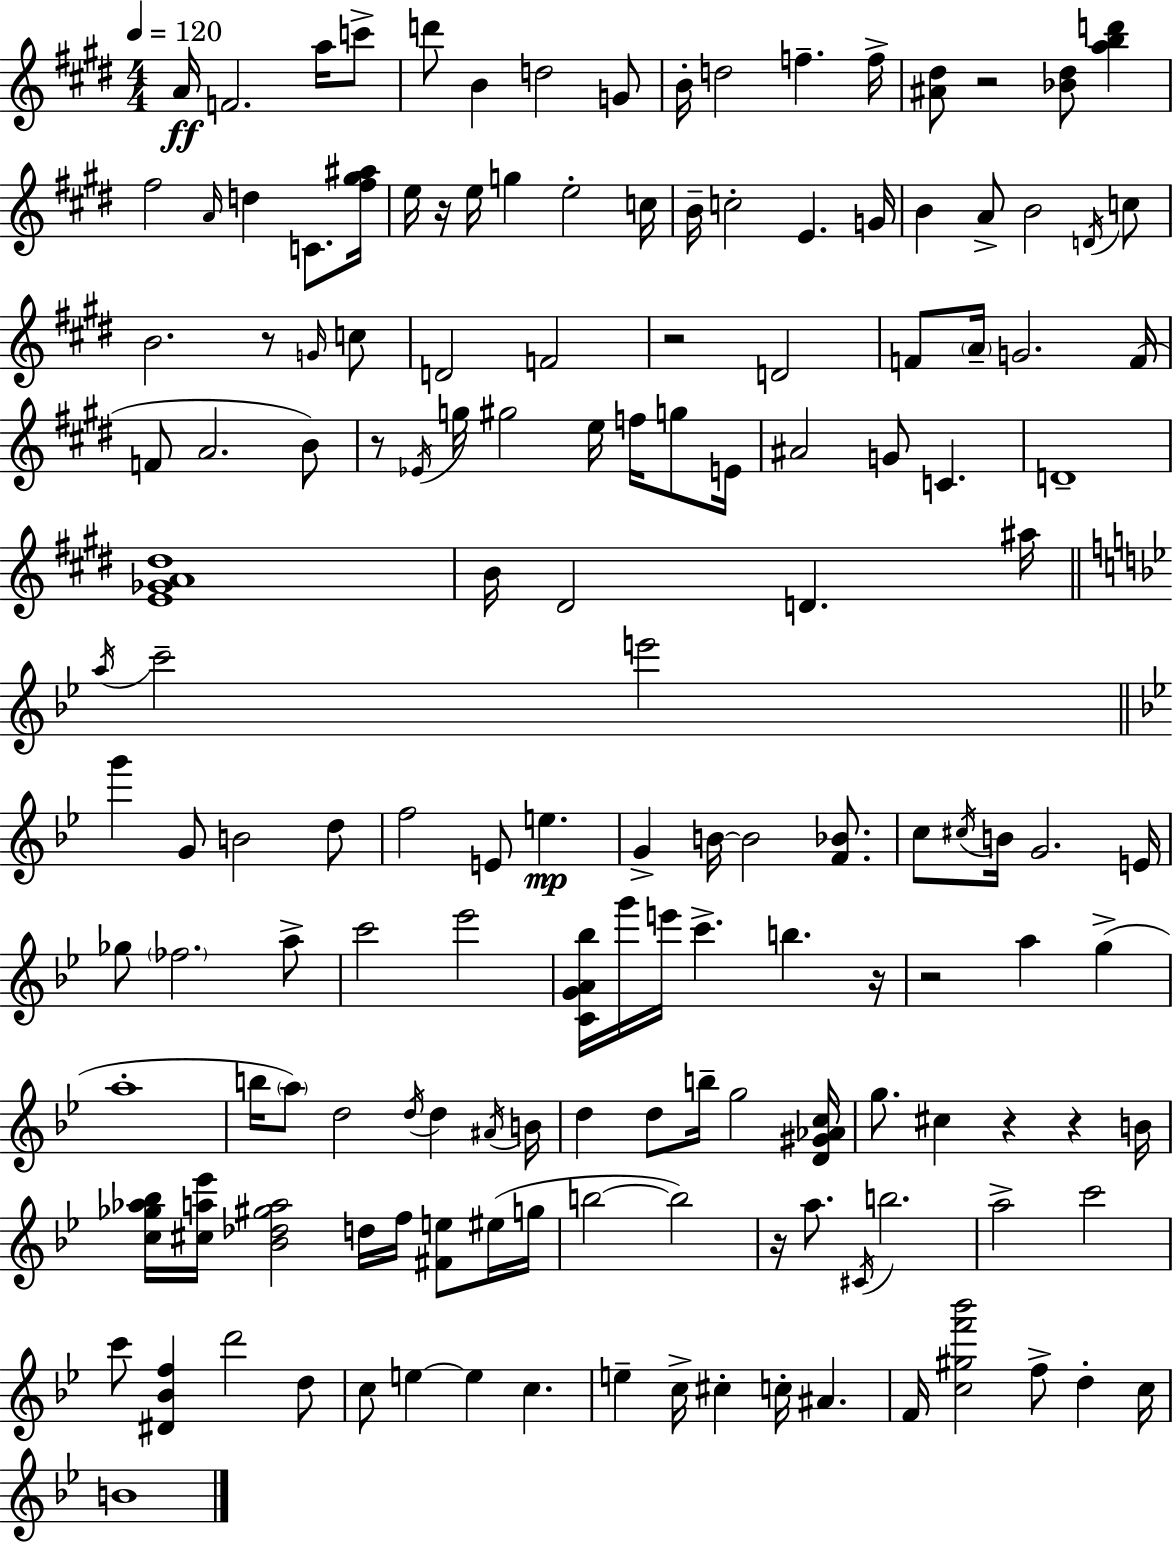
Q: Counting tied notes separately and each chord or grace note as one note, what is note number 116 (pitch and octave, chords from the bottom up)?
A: [F#4,E5]